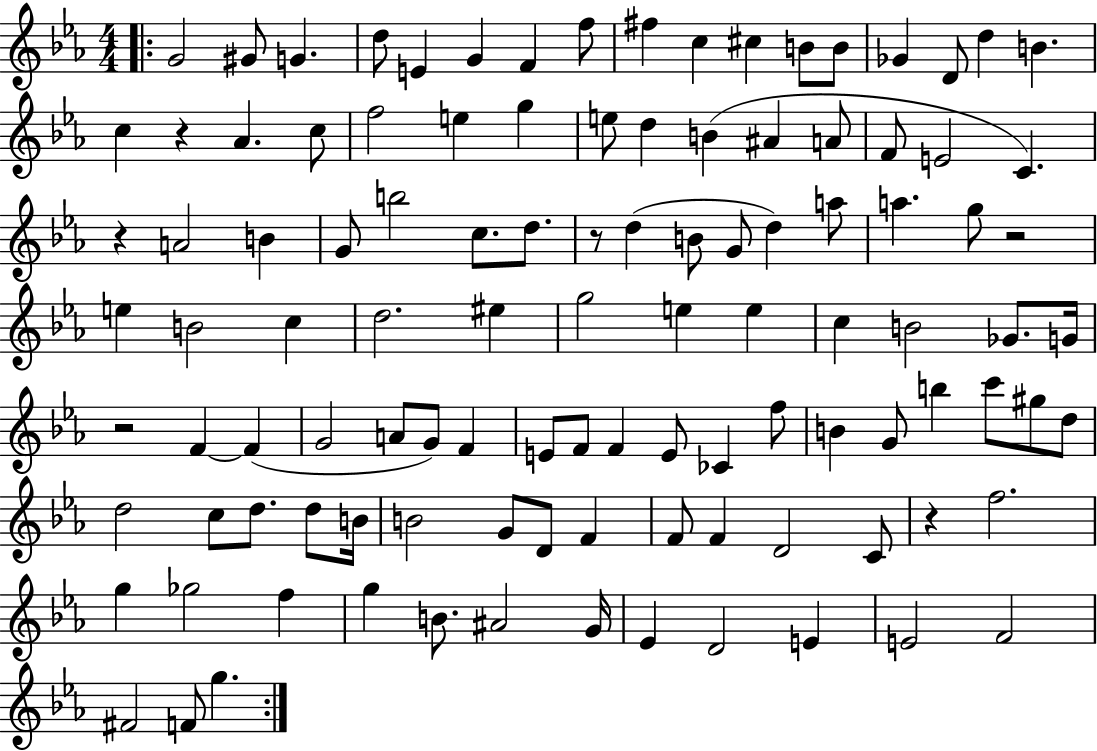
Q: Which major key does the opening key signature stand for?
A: Eb major